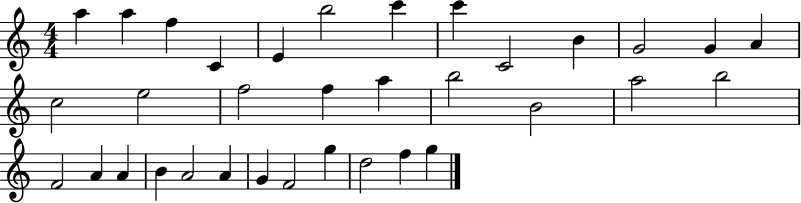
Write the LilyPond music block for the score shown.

{
  \clef treble
  \numericTimeSignature
  \time 4/4
  \key c \major
  a''4 a''4 f''4 c'4 | e'4 b''2 c'''4 | c'''4 c'2 b'4 | g'2 g'4 a'4 | \break c''2 e''2 | f''2 f''4 a''4 | b''2 b'2 | a''2 b''2 | \break f'2 a'4 a'4 | b'4 a'2 a'4 | g'4 f'2 g''4 | d''2 f''4 g''4 | \break \bar "|."
}